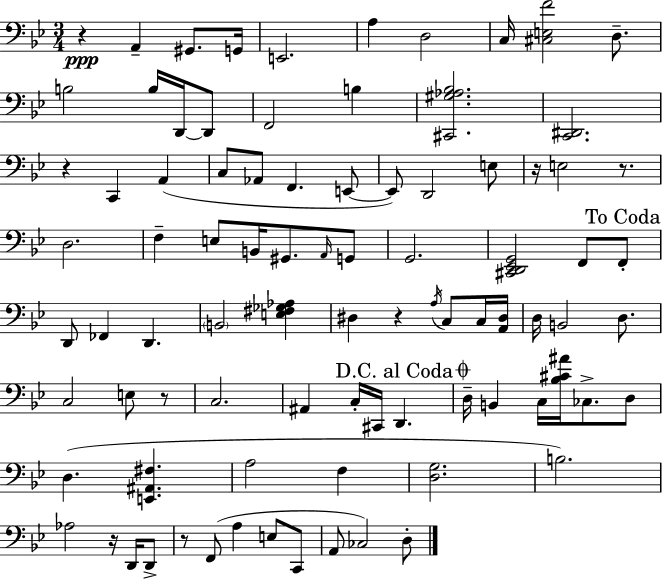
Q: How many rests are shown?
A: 8